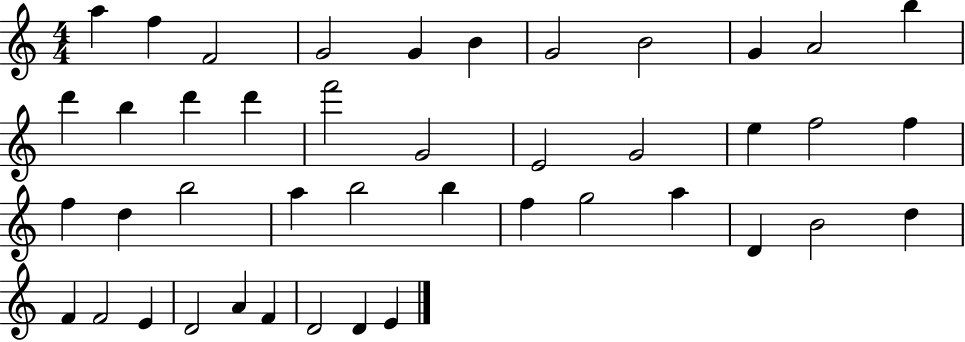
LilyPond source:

{
  \clef treble
  \numericTimeSignature
  \time 4/4
  \key c \major
  a''4 f''4 f'2 | g'2 g'4 b'4 | g'2 b'2 | g'4 a'2 b''4 | \break d'''4 b''4 d'''4 d'''4 | f'''2 g'2 | e'2 g'2 | e''4 f''2 f''4 | \break f''4 d''4 b''2 | a''4 b''2 b''4 | f''4 g''2 a''4 | d'4 b'2 d''4 | \break f'4 f'2 e'4 | d'2 a'4 f'4 | d'2 d'4 e'4 | \bar "|."
}